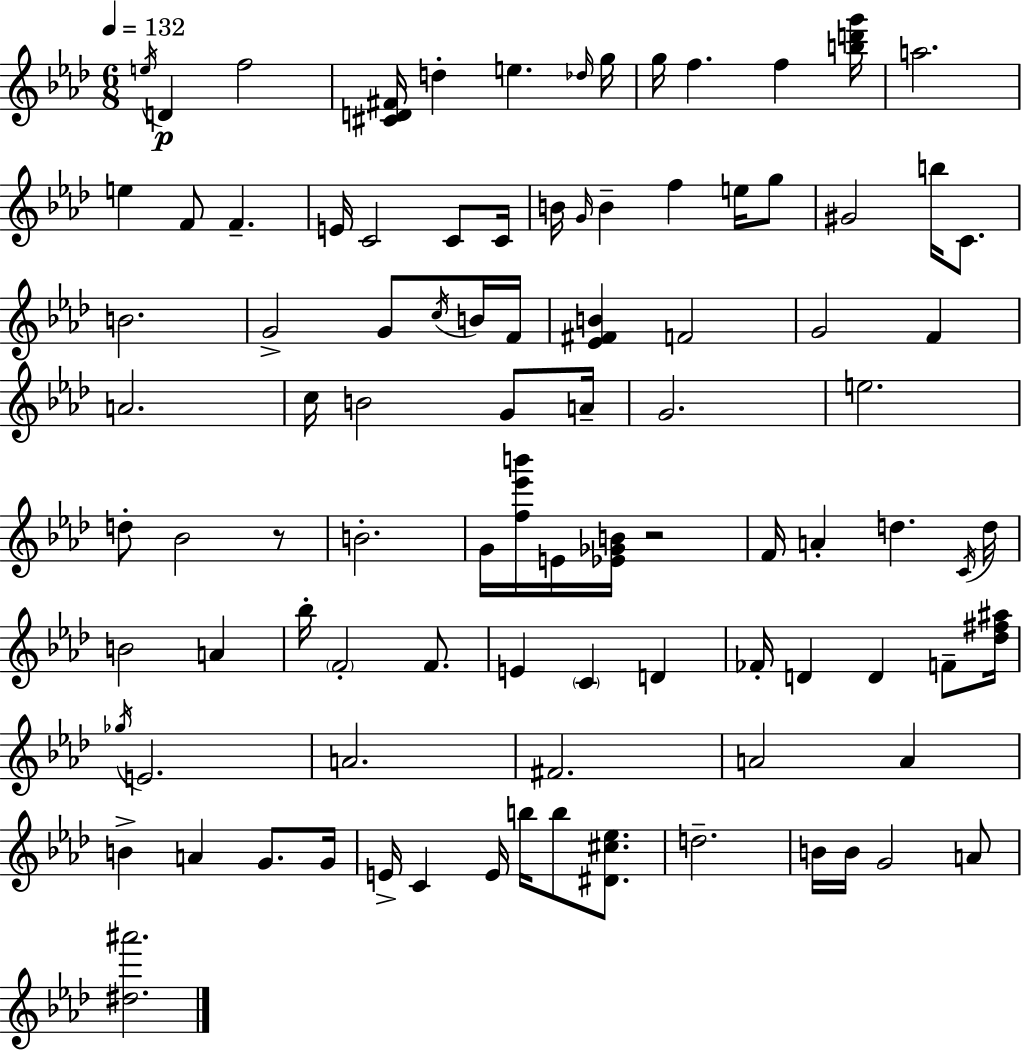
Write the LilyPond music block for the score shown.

{
  \clef treble
  \numericTimeSignature
  \time 6/8
  \key f \minor
  \tempo 4 = 132
  \acciaccatura { e''16 }\p d'4 f''2 | <cis' d' fis'>16 d''4-. e''4. \grace { des''16 } g''16 | g''16 f''4. f''4 <b'' d''' g'''>16 | a''2. | \break e''4 f'8 f'4.-- | e'16 c'2 c'8 c'16 | b'16 \grace { g'16 } b'4-- f''4 e''16 g''8 | gis'2 b''16 c'8. | \break b'2. | g'2-> g'8 \acciaccatura { c''16 } b'16 f'16 | <ees' fis' b'>4 f'2 | g'2 f'4 | \break a'2. | c''16 b'2 g'8 a'16-- | g'2. | e''2. | \break d''8-. bes'2 r8 | b'2.-. | g'16 <f'' ees''' b'''>16 e'16 <ees' ges' b'>16 r2 | f'16 a'4-. d''4. \acciaccatura { c'16 } d''16 | \break b'2 a'4 | bes''16-. \parenthesize f'2-. f'8. | e'4 \parenthesize c'4 d'4 | fes'16-. d'4 d'4 f'8-- <des'' fis'' ais''>16 | \break \acciaccatura { ges''16 } e'2. | a'2. | fis'2. | a'2 a'4 | \break b'4-> a'4 g'8. g'16 | e'16-> c'4 e'16 b''16 b''8 <dis' cis'' ees''>8. | d''2.-- | b'16 b'16 g'2 a'8 | \break <dis'' ais'''>2. | \bar "|."
}